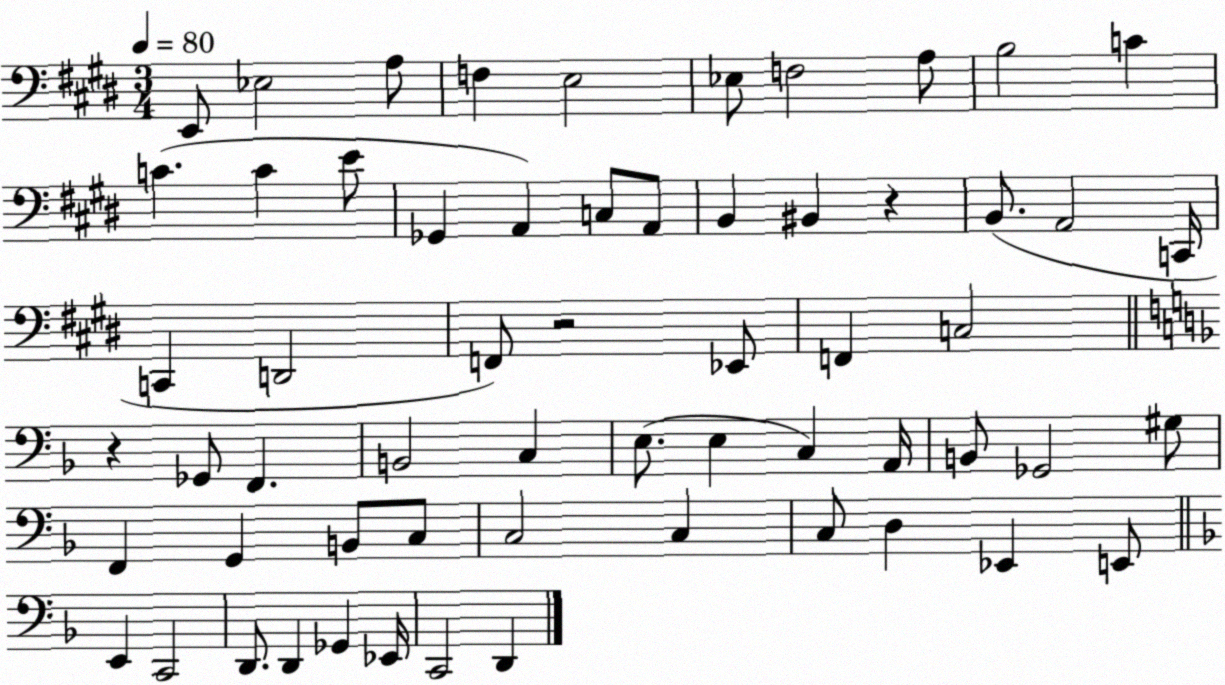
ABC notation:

X:1
T:
M:3/4
L:1/8
Q:1/4=80
K:E clef=bass
E,, _E,4 A, | =F,2 E,4 | _E, =F,4 A, | B,4 =C2 |
(=C3 =C2 E | _G,,2 A,,2) =C, A,, | B,,2 ^B,,2 z2 | (B,,3/2 A,,4 =C,,/2 |
=C,,2 =D,,4 | =F,,) z4 _E,, | =F,,2 =C,4 ||
K:F clef=bass
z2 _G,, F,,3 | =B,,4 C,2 | (E,3/2 E,2 C,2) A,,/2 | =B,, _G,,4 ^G, |
F,,2 G,,2 =B,, C, | C,4 C,2 | C, D,2 _E,,2 =E,, ||
K:F clef=bass
E,,2 C,,4 | D,,3/2 D,,2 _G,,2 _E,,/2 | C,,4 D,,2 |]